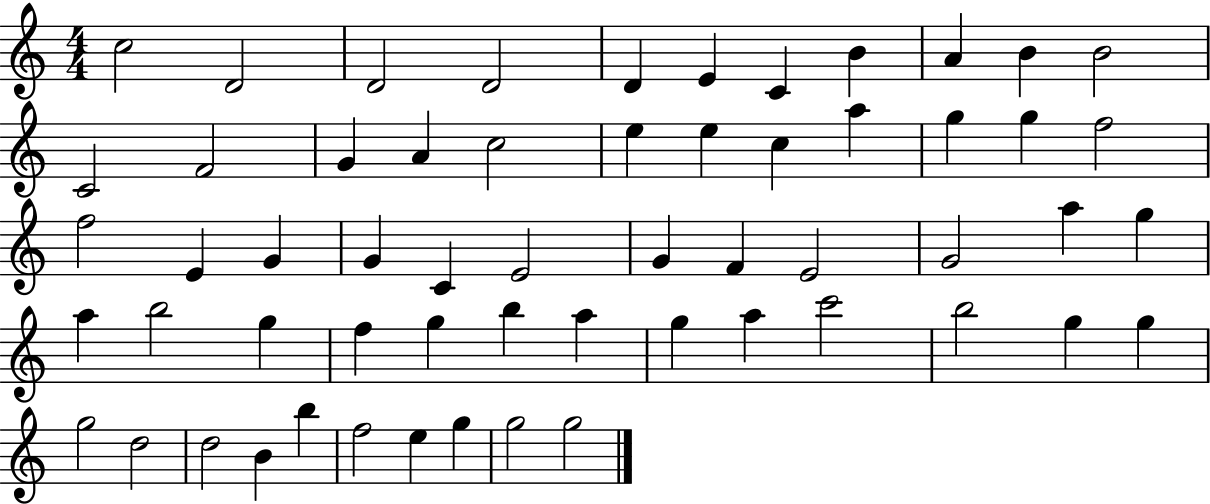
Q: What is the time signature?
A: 4/4